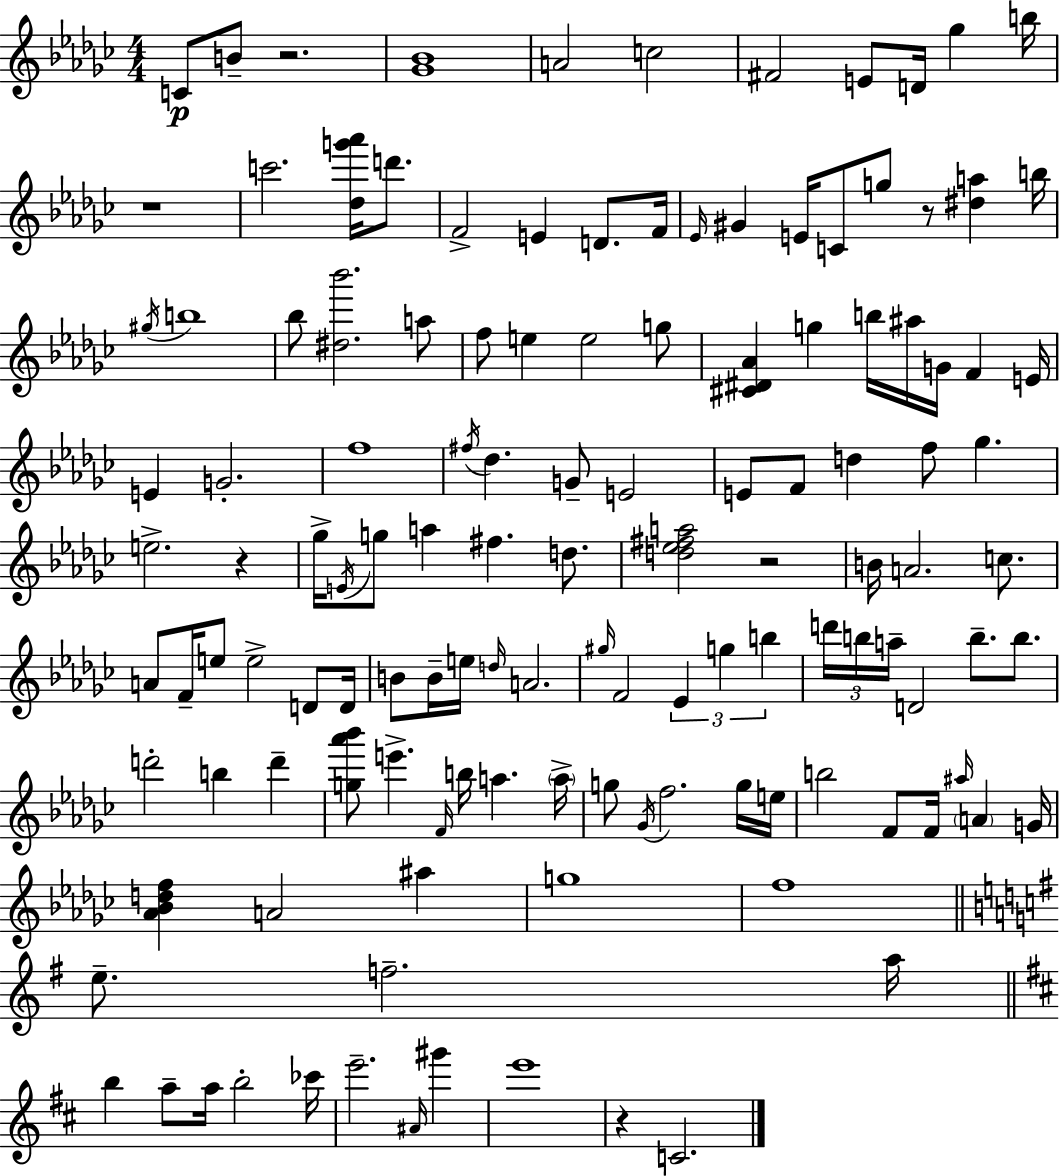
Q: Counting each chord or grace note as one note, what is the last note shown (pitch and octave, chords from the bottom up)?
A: C4